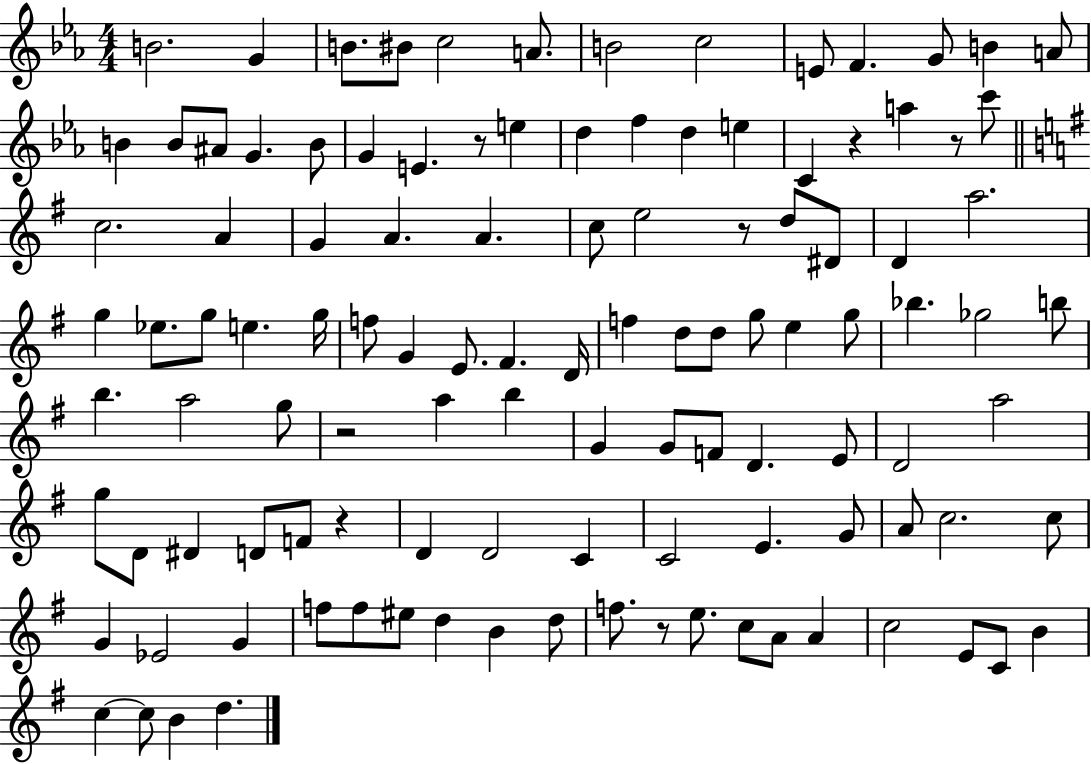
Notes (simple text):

B4/h. G4/q B4/e. B#4/e C5/h A4/e. B4/h C5/h E4/e F4/q. G4/e B4/q A4/e B4/q B4/e A#4/e G4/q. B4/e G4/q E4/q. R/e E5/q D5/q F5/q D5/q E5/q C4/q R/q A5/q R/e C6/e C5/h. A4/q G4/q A4/q. A4/q. C5/e E5/h R/e D5/e D#4/e D4/q A5/h. G5/q Eb5/e. G5/e E5/q. G5/s F5/e G4/q E4/e. F#4/q. D4/s F5/q D5/e D5/e G5/e E5/q G5/e Bb5/q. Gb5/h B5/e B5/q. A5/h G5/e R/h A5/q B5/q G4/q G4/e F4/e D4/q. E4/e D4/h A5/h G5/e D4/e D#4/q D4/e F4/e R/q D4/q D4/h C4/q C4/h E4/q. G4/e A4/e C5/h. C5/e G4/q Eb4/h G4/q F5/e F5/e E#5/e D5/q B4/q D5/e F5/e. R/e E5/e. C5/e A4/e A4/q C5/h E4/e C4/e B4/q C5/q C5/e B4/q D5/q.